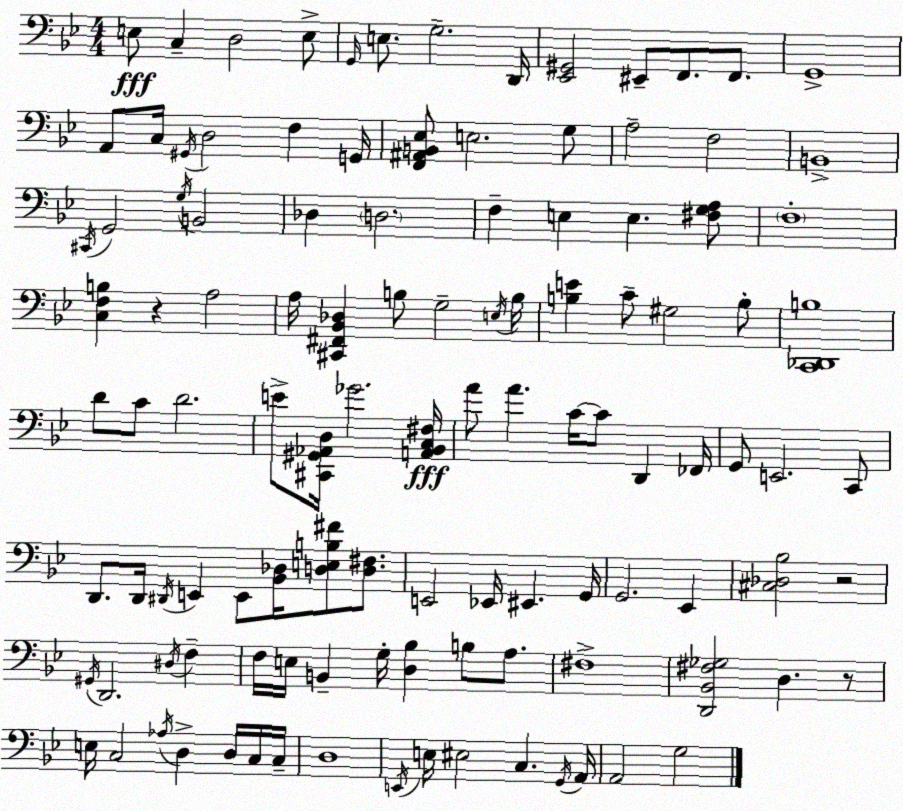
X:1
T:
M:4/4
L:1/8
K:Gm clef=bass
!fff!=E, !tenuto!C,2 D,4 !accent!=E, | {G,,/2} =E,3/2 !tenuto!G,6 D,,/2 | [E,,^G,,]4 !tenuto!^E,, F,,3/2 F,,3/2 | !accent!G,,8 |
A,, C,/2 {/^G,,/2} D,4 F,2 =G,,/2 | [F,,^A,,=B,,E,] =E,6 G, | !tenuto!A,4 F,4 | !accent!=B,,8 |
{/^C,,/2} G,,4 {/G,/2} =B,,4 | _D,2 =D,6 | !tenuto!F,2 =E,2 =E,3 [^F,G,A,] | .F,8 |
[C,F,=B,]2 z2 A,4 | A,/2 [^C,,^F,,B,,_D,]2 =B, !tenuto!G,4 {/=E,/2} =B,/2 | [=B,=E]2 !tenuto!C ^G,4 .=B, | [C,,_D,,=B,]8 |
D C D6 | !accent!=E [^C,,^G,,_A,,D,]/2 _G6 !fff![=A,,B,,=C,^F,]/2 | A A3 C/2- C D,,2 _F,,/2 | G,, =E,,6 C,, |
D,,3/2 D,,/2 {/^D,,/2} =E,,2 =E,, [B,,_D,]/2 [=D,=E,=B,^F] [=D,^F,]3/2 | =E,,4 _E,,/2 ^E,,3 G,,/2 | G,,6 E,,2 | [^C,_D,B,]4 z4 |
{/^G,,/2} D,,6 {/^D,/2} !tenuto!F,2 | F,/2 =E,/2 !tenuto!=B,,2 .G,/2 [D,_B,]2 =B, A,3/2 | !accent!^F,8 | [D,,B,,^F,_G,]4 D,3 z |
=E,/2 C,4 {/_A,/2} !accent!D,2 D,/2 C,/2 !tenuto!C,/2 | D,8 | {/=E,,/2} =E,/2 ^E,4 C,3 {/G,,/2} A,,/2 | A,,4 G,4 |]